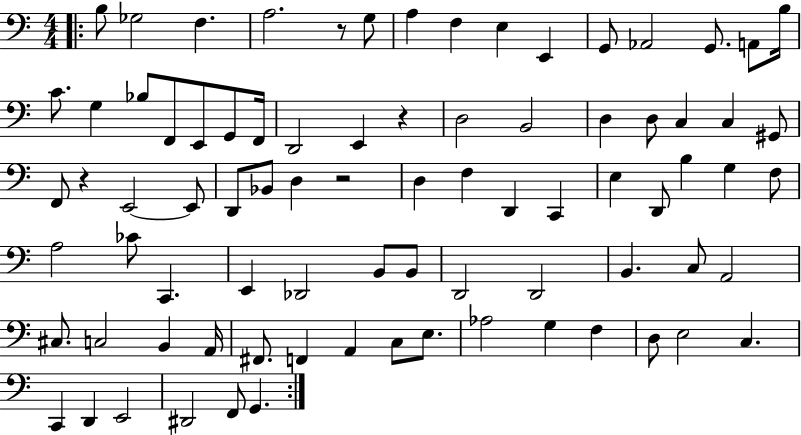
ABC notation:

X:1
T:
M:4/4
L:1/8
K:C clef=bass
|: B, _G,4 F,3 | A,6 z G, | A,2 F,2 E,2 E,,2 | G,, _A,,4 G,,3/2 =A,, B,/2 |
C3/2 G,2 _B, F,, E,, G,, F,,/2 | D,,4 E,,2 z2 | D,4 B,,4 | D,2 D, C,2 C,2 ^G,, |
F,, z2 E,,4- E,, | D,, _B,, D,2 z4 | D,2 F,2 D,,2 C,,2 | E,2 D,, B,2 G,2 F, |
A,4 _C =C,,3 | E,,2 _D,,4 B,, B,, | D,,4 D,,4 | B,,3 C, A,,4 |
^C,3/2 =C,4 B,,2 A,,/2 | ^F,,3/2 =F,,2 A,,2 C, E,3/2 | _A,4 G,2 F,2 | D, E,4 C,3 |
C,,2 D,,2 E,,4 | ^D,,4 F,, G,,3 :|